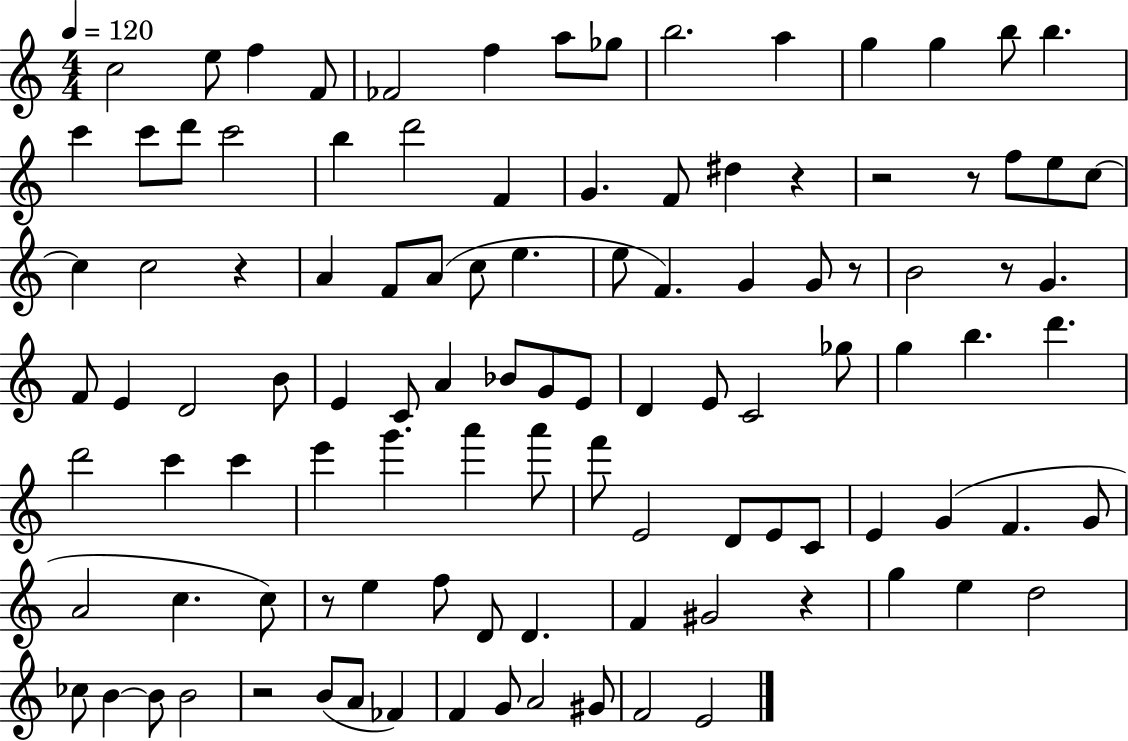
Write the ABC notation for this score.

X:1
T:
M:4/4
L:1/8
Q:1/4=120
K:C
c4 e f2 F | _F4 =f2 a _g | b6 a2 | g2 g2 b b3 |
c'2 c' d' c'4 | b2 d'4 F2 | G3 F ^d2 z2 | z4 z f e c- |
c2 c4 z2 | A2 F (A c e3 | e F3) G2 G z | B4 z G3 |
F E2 D4 B | E2 C A2 _B G E | D2 E C4 _g | g2 b3 d'3 |
d'4 c'2 c'2 | e'2 g'3 a'2 a' | f' E4 D E C | E2 (G2 F3 G |
A4 c3 c) | z e2 f D D3 | F2 ^G4 z2 | g2 e2 d4 |
_c B2- B B4 | z4 (B A _F2) | F2 G A4 ^G | F4 E4 |]